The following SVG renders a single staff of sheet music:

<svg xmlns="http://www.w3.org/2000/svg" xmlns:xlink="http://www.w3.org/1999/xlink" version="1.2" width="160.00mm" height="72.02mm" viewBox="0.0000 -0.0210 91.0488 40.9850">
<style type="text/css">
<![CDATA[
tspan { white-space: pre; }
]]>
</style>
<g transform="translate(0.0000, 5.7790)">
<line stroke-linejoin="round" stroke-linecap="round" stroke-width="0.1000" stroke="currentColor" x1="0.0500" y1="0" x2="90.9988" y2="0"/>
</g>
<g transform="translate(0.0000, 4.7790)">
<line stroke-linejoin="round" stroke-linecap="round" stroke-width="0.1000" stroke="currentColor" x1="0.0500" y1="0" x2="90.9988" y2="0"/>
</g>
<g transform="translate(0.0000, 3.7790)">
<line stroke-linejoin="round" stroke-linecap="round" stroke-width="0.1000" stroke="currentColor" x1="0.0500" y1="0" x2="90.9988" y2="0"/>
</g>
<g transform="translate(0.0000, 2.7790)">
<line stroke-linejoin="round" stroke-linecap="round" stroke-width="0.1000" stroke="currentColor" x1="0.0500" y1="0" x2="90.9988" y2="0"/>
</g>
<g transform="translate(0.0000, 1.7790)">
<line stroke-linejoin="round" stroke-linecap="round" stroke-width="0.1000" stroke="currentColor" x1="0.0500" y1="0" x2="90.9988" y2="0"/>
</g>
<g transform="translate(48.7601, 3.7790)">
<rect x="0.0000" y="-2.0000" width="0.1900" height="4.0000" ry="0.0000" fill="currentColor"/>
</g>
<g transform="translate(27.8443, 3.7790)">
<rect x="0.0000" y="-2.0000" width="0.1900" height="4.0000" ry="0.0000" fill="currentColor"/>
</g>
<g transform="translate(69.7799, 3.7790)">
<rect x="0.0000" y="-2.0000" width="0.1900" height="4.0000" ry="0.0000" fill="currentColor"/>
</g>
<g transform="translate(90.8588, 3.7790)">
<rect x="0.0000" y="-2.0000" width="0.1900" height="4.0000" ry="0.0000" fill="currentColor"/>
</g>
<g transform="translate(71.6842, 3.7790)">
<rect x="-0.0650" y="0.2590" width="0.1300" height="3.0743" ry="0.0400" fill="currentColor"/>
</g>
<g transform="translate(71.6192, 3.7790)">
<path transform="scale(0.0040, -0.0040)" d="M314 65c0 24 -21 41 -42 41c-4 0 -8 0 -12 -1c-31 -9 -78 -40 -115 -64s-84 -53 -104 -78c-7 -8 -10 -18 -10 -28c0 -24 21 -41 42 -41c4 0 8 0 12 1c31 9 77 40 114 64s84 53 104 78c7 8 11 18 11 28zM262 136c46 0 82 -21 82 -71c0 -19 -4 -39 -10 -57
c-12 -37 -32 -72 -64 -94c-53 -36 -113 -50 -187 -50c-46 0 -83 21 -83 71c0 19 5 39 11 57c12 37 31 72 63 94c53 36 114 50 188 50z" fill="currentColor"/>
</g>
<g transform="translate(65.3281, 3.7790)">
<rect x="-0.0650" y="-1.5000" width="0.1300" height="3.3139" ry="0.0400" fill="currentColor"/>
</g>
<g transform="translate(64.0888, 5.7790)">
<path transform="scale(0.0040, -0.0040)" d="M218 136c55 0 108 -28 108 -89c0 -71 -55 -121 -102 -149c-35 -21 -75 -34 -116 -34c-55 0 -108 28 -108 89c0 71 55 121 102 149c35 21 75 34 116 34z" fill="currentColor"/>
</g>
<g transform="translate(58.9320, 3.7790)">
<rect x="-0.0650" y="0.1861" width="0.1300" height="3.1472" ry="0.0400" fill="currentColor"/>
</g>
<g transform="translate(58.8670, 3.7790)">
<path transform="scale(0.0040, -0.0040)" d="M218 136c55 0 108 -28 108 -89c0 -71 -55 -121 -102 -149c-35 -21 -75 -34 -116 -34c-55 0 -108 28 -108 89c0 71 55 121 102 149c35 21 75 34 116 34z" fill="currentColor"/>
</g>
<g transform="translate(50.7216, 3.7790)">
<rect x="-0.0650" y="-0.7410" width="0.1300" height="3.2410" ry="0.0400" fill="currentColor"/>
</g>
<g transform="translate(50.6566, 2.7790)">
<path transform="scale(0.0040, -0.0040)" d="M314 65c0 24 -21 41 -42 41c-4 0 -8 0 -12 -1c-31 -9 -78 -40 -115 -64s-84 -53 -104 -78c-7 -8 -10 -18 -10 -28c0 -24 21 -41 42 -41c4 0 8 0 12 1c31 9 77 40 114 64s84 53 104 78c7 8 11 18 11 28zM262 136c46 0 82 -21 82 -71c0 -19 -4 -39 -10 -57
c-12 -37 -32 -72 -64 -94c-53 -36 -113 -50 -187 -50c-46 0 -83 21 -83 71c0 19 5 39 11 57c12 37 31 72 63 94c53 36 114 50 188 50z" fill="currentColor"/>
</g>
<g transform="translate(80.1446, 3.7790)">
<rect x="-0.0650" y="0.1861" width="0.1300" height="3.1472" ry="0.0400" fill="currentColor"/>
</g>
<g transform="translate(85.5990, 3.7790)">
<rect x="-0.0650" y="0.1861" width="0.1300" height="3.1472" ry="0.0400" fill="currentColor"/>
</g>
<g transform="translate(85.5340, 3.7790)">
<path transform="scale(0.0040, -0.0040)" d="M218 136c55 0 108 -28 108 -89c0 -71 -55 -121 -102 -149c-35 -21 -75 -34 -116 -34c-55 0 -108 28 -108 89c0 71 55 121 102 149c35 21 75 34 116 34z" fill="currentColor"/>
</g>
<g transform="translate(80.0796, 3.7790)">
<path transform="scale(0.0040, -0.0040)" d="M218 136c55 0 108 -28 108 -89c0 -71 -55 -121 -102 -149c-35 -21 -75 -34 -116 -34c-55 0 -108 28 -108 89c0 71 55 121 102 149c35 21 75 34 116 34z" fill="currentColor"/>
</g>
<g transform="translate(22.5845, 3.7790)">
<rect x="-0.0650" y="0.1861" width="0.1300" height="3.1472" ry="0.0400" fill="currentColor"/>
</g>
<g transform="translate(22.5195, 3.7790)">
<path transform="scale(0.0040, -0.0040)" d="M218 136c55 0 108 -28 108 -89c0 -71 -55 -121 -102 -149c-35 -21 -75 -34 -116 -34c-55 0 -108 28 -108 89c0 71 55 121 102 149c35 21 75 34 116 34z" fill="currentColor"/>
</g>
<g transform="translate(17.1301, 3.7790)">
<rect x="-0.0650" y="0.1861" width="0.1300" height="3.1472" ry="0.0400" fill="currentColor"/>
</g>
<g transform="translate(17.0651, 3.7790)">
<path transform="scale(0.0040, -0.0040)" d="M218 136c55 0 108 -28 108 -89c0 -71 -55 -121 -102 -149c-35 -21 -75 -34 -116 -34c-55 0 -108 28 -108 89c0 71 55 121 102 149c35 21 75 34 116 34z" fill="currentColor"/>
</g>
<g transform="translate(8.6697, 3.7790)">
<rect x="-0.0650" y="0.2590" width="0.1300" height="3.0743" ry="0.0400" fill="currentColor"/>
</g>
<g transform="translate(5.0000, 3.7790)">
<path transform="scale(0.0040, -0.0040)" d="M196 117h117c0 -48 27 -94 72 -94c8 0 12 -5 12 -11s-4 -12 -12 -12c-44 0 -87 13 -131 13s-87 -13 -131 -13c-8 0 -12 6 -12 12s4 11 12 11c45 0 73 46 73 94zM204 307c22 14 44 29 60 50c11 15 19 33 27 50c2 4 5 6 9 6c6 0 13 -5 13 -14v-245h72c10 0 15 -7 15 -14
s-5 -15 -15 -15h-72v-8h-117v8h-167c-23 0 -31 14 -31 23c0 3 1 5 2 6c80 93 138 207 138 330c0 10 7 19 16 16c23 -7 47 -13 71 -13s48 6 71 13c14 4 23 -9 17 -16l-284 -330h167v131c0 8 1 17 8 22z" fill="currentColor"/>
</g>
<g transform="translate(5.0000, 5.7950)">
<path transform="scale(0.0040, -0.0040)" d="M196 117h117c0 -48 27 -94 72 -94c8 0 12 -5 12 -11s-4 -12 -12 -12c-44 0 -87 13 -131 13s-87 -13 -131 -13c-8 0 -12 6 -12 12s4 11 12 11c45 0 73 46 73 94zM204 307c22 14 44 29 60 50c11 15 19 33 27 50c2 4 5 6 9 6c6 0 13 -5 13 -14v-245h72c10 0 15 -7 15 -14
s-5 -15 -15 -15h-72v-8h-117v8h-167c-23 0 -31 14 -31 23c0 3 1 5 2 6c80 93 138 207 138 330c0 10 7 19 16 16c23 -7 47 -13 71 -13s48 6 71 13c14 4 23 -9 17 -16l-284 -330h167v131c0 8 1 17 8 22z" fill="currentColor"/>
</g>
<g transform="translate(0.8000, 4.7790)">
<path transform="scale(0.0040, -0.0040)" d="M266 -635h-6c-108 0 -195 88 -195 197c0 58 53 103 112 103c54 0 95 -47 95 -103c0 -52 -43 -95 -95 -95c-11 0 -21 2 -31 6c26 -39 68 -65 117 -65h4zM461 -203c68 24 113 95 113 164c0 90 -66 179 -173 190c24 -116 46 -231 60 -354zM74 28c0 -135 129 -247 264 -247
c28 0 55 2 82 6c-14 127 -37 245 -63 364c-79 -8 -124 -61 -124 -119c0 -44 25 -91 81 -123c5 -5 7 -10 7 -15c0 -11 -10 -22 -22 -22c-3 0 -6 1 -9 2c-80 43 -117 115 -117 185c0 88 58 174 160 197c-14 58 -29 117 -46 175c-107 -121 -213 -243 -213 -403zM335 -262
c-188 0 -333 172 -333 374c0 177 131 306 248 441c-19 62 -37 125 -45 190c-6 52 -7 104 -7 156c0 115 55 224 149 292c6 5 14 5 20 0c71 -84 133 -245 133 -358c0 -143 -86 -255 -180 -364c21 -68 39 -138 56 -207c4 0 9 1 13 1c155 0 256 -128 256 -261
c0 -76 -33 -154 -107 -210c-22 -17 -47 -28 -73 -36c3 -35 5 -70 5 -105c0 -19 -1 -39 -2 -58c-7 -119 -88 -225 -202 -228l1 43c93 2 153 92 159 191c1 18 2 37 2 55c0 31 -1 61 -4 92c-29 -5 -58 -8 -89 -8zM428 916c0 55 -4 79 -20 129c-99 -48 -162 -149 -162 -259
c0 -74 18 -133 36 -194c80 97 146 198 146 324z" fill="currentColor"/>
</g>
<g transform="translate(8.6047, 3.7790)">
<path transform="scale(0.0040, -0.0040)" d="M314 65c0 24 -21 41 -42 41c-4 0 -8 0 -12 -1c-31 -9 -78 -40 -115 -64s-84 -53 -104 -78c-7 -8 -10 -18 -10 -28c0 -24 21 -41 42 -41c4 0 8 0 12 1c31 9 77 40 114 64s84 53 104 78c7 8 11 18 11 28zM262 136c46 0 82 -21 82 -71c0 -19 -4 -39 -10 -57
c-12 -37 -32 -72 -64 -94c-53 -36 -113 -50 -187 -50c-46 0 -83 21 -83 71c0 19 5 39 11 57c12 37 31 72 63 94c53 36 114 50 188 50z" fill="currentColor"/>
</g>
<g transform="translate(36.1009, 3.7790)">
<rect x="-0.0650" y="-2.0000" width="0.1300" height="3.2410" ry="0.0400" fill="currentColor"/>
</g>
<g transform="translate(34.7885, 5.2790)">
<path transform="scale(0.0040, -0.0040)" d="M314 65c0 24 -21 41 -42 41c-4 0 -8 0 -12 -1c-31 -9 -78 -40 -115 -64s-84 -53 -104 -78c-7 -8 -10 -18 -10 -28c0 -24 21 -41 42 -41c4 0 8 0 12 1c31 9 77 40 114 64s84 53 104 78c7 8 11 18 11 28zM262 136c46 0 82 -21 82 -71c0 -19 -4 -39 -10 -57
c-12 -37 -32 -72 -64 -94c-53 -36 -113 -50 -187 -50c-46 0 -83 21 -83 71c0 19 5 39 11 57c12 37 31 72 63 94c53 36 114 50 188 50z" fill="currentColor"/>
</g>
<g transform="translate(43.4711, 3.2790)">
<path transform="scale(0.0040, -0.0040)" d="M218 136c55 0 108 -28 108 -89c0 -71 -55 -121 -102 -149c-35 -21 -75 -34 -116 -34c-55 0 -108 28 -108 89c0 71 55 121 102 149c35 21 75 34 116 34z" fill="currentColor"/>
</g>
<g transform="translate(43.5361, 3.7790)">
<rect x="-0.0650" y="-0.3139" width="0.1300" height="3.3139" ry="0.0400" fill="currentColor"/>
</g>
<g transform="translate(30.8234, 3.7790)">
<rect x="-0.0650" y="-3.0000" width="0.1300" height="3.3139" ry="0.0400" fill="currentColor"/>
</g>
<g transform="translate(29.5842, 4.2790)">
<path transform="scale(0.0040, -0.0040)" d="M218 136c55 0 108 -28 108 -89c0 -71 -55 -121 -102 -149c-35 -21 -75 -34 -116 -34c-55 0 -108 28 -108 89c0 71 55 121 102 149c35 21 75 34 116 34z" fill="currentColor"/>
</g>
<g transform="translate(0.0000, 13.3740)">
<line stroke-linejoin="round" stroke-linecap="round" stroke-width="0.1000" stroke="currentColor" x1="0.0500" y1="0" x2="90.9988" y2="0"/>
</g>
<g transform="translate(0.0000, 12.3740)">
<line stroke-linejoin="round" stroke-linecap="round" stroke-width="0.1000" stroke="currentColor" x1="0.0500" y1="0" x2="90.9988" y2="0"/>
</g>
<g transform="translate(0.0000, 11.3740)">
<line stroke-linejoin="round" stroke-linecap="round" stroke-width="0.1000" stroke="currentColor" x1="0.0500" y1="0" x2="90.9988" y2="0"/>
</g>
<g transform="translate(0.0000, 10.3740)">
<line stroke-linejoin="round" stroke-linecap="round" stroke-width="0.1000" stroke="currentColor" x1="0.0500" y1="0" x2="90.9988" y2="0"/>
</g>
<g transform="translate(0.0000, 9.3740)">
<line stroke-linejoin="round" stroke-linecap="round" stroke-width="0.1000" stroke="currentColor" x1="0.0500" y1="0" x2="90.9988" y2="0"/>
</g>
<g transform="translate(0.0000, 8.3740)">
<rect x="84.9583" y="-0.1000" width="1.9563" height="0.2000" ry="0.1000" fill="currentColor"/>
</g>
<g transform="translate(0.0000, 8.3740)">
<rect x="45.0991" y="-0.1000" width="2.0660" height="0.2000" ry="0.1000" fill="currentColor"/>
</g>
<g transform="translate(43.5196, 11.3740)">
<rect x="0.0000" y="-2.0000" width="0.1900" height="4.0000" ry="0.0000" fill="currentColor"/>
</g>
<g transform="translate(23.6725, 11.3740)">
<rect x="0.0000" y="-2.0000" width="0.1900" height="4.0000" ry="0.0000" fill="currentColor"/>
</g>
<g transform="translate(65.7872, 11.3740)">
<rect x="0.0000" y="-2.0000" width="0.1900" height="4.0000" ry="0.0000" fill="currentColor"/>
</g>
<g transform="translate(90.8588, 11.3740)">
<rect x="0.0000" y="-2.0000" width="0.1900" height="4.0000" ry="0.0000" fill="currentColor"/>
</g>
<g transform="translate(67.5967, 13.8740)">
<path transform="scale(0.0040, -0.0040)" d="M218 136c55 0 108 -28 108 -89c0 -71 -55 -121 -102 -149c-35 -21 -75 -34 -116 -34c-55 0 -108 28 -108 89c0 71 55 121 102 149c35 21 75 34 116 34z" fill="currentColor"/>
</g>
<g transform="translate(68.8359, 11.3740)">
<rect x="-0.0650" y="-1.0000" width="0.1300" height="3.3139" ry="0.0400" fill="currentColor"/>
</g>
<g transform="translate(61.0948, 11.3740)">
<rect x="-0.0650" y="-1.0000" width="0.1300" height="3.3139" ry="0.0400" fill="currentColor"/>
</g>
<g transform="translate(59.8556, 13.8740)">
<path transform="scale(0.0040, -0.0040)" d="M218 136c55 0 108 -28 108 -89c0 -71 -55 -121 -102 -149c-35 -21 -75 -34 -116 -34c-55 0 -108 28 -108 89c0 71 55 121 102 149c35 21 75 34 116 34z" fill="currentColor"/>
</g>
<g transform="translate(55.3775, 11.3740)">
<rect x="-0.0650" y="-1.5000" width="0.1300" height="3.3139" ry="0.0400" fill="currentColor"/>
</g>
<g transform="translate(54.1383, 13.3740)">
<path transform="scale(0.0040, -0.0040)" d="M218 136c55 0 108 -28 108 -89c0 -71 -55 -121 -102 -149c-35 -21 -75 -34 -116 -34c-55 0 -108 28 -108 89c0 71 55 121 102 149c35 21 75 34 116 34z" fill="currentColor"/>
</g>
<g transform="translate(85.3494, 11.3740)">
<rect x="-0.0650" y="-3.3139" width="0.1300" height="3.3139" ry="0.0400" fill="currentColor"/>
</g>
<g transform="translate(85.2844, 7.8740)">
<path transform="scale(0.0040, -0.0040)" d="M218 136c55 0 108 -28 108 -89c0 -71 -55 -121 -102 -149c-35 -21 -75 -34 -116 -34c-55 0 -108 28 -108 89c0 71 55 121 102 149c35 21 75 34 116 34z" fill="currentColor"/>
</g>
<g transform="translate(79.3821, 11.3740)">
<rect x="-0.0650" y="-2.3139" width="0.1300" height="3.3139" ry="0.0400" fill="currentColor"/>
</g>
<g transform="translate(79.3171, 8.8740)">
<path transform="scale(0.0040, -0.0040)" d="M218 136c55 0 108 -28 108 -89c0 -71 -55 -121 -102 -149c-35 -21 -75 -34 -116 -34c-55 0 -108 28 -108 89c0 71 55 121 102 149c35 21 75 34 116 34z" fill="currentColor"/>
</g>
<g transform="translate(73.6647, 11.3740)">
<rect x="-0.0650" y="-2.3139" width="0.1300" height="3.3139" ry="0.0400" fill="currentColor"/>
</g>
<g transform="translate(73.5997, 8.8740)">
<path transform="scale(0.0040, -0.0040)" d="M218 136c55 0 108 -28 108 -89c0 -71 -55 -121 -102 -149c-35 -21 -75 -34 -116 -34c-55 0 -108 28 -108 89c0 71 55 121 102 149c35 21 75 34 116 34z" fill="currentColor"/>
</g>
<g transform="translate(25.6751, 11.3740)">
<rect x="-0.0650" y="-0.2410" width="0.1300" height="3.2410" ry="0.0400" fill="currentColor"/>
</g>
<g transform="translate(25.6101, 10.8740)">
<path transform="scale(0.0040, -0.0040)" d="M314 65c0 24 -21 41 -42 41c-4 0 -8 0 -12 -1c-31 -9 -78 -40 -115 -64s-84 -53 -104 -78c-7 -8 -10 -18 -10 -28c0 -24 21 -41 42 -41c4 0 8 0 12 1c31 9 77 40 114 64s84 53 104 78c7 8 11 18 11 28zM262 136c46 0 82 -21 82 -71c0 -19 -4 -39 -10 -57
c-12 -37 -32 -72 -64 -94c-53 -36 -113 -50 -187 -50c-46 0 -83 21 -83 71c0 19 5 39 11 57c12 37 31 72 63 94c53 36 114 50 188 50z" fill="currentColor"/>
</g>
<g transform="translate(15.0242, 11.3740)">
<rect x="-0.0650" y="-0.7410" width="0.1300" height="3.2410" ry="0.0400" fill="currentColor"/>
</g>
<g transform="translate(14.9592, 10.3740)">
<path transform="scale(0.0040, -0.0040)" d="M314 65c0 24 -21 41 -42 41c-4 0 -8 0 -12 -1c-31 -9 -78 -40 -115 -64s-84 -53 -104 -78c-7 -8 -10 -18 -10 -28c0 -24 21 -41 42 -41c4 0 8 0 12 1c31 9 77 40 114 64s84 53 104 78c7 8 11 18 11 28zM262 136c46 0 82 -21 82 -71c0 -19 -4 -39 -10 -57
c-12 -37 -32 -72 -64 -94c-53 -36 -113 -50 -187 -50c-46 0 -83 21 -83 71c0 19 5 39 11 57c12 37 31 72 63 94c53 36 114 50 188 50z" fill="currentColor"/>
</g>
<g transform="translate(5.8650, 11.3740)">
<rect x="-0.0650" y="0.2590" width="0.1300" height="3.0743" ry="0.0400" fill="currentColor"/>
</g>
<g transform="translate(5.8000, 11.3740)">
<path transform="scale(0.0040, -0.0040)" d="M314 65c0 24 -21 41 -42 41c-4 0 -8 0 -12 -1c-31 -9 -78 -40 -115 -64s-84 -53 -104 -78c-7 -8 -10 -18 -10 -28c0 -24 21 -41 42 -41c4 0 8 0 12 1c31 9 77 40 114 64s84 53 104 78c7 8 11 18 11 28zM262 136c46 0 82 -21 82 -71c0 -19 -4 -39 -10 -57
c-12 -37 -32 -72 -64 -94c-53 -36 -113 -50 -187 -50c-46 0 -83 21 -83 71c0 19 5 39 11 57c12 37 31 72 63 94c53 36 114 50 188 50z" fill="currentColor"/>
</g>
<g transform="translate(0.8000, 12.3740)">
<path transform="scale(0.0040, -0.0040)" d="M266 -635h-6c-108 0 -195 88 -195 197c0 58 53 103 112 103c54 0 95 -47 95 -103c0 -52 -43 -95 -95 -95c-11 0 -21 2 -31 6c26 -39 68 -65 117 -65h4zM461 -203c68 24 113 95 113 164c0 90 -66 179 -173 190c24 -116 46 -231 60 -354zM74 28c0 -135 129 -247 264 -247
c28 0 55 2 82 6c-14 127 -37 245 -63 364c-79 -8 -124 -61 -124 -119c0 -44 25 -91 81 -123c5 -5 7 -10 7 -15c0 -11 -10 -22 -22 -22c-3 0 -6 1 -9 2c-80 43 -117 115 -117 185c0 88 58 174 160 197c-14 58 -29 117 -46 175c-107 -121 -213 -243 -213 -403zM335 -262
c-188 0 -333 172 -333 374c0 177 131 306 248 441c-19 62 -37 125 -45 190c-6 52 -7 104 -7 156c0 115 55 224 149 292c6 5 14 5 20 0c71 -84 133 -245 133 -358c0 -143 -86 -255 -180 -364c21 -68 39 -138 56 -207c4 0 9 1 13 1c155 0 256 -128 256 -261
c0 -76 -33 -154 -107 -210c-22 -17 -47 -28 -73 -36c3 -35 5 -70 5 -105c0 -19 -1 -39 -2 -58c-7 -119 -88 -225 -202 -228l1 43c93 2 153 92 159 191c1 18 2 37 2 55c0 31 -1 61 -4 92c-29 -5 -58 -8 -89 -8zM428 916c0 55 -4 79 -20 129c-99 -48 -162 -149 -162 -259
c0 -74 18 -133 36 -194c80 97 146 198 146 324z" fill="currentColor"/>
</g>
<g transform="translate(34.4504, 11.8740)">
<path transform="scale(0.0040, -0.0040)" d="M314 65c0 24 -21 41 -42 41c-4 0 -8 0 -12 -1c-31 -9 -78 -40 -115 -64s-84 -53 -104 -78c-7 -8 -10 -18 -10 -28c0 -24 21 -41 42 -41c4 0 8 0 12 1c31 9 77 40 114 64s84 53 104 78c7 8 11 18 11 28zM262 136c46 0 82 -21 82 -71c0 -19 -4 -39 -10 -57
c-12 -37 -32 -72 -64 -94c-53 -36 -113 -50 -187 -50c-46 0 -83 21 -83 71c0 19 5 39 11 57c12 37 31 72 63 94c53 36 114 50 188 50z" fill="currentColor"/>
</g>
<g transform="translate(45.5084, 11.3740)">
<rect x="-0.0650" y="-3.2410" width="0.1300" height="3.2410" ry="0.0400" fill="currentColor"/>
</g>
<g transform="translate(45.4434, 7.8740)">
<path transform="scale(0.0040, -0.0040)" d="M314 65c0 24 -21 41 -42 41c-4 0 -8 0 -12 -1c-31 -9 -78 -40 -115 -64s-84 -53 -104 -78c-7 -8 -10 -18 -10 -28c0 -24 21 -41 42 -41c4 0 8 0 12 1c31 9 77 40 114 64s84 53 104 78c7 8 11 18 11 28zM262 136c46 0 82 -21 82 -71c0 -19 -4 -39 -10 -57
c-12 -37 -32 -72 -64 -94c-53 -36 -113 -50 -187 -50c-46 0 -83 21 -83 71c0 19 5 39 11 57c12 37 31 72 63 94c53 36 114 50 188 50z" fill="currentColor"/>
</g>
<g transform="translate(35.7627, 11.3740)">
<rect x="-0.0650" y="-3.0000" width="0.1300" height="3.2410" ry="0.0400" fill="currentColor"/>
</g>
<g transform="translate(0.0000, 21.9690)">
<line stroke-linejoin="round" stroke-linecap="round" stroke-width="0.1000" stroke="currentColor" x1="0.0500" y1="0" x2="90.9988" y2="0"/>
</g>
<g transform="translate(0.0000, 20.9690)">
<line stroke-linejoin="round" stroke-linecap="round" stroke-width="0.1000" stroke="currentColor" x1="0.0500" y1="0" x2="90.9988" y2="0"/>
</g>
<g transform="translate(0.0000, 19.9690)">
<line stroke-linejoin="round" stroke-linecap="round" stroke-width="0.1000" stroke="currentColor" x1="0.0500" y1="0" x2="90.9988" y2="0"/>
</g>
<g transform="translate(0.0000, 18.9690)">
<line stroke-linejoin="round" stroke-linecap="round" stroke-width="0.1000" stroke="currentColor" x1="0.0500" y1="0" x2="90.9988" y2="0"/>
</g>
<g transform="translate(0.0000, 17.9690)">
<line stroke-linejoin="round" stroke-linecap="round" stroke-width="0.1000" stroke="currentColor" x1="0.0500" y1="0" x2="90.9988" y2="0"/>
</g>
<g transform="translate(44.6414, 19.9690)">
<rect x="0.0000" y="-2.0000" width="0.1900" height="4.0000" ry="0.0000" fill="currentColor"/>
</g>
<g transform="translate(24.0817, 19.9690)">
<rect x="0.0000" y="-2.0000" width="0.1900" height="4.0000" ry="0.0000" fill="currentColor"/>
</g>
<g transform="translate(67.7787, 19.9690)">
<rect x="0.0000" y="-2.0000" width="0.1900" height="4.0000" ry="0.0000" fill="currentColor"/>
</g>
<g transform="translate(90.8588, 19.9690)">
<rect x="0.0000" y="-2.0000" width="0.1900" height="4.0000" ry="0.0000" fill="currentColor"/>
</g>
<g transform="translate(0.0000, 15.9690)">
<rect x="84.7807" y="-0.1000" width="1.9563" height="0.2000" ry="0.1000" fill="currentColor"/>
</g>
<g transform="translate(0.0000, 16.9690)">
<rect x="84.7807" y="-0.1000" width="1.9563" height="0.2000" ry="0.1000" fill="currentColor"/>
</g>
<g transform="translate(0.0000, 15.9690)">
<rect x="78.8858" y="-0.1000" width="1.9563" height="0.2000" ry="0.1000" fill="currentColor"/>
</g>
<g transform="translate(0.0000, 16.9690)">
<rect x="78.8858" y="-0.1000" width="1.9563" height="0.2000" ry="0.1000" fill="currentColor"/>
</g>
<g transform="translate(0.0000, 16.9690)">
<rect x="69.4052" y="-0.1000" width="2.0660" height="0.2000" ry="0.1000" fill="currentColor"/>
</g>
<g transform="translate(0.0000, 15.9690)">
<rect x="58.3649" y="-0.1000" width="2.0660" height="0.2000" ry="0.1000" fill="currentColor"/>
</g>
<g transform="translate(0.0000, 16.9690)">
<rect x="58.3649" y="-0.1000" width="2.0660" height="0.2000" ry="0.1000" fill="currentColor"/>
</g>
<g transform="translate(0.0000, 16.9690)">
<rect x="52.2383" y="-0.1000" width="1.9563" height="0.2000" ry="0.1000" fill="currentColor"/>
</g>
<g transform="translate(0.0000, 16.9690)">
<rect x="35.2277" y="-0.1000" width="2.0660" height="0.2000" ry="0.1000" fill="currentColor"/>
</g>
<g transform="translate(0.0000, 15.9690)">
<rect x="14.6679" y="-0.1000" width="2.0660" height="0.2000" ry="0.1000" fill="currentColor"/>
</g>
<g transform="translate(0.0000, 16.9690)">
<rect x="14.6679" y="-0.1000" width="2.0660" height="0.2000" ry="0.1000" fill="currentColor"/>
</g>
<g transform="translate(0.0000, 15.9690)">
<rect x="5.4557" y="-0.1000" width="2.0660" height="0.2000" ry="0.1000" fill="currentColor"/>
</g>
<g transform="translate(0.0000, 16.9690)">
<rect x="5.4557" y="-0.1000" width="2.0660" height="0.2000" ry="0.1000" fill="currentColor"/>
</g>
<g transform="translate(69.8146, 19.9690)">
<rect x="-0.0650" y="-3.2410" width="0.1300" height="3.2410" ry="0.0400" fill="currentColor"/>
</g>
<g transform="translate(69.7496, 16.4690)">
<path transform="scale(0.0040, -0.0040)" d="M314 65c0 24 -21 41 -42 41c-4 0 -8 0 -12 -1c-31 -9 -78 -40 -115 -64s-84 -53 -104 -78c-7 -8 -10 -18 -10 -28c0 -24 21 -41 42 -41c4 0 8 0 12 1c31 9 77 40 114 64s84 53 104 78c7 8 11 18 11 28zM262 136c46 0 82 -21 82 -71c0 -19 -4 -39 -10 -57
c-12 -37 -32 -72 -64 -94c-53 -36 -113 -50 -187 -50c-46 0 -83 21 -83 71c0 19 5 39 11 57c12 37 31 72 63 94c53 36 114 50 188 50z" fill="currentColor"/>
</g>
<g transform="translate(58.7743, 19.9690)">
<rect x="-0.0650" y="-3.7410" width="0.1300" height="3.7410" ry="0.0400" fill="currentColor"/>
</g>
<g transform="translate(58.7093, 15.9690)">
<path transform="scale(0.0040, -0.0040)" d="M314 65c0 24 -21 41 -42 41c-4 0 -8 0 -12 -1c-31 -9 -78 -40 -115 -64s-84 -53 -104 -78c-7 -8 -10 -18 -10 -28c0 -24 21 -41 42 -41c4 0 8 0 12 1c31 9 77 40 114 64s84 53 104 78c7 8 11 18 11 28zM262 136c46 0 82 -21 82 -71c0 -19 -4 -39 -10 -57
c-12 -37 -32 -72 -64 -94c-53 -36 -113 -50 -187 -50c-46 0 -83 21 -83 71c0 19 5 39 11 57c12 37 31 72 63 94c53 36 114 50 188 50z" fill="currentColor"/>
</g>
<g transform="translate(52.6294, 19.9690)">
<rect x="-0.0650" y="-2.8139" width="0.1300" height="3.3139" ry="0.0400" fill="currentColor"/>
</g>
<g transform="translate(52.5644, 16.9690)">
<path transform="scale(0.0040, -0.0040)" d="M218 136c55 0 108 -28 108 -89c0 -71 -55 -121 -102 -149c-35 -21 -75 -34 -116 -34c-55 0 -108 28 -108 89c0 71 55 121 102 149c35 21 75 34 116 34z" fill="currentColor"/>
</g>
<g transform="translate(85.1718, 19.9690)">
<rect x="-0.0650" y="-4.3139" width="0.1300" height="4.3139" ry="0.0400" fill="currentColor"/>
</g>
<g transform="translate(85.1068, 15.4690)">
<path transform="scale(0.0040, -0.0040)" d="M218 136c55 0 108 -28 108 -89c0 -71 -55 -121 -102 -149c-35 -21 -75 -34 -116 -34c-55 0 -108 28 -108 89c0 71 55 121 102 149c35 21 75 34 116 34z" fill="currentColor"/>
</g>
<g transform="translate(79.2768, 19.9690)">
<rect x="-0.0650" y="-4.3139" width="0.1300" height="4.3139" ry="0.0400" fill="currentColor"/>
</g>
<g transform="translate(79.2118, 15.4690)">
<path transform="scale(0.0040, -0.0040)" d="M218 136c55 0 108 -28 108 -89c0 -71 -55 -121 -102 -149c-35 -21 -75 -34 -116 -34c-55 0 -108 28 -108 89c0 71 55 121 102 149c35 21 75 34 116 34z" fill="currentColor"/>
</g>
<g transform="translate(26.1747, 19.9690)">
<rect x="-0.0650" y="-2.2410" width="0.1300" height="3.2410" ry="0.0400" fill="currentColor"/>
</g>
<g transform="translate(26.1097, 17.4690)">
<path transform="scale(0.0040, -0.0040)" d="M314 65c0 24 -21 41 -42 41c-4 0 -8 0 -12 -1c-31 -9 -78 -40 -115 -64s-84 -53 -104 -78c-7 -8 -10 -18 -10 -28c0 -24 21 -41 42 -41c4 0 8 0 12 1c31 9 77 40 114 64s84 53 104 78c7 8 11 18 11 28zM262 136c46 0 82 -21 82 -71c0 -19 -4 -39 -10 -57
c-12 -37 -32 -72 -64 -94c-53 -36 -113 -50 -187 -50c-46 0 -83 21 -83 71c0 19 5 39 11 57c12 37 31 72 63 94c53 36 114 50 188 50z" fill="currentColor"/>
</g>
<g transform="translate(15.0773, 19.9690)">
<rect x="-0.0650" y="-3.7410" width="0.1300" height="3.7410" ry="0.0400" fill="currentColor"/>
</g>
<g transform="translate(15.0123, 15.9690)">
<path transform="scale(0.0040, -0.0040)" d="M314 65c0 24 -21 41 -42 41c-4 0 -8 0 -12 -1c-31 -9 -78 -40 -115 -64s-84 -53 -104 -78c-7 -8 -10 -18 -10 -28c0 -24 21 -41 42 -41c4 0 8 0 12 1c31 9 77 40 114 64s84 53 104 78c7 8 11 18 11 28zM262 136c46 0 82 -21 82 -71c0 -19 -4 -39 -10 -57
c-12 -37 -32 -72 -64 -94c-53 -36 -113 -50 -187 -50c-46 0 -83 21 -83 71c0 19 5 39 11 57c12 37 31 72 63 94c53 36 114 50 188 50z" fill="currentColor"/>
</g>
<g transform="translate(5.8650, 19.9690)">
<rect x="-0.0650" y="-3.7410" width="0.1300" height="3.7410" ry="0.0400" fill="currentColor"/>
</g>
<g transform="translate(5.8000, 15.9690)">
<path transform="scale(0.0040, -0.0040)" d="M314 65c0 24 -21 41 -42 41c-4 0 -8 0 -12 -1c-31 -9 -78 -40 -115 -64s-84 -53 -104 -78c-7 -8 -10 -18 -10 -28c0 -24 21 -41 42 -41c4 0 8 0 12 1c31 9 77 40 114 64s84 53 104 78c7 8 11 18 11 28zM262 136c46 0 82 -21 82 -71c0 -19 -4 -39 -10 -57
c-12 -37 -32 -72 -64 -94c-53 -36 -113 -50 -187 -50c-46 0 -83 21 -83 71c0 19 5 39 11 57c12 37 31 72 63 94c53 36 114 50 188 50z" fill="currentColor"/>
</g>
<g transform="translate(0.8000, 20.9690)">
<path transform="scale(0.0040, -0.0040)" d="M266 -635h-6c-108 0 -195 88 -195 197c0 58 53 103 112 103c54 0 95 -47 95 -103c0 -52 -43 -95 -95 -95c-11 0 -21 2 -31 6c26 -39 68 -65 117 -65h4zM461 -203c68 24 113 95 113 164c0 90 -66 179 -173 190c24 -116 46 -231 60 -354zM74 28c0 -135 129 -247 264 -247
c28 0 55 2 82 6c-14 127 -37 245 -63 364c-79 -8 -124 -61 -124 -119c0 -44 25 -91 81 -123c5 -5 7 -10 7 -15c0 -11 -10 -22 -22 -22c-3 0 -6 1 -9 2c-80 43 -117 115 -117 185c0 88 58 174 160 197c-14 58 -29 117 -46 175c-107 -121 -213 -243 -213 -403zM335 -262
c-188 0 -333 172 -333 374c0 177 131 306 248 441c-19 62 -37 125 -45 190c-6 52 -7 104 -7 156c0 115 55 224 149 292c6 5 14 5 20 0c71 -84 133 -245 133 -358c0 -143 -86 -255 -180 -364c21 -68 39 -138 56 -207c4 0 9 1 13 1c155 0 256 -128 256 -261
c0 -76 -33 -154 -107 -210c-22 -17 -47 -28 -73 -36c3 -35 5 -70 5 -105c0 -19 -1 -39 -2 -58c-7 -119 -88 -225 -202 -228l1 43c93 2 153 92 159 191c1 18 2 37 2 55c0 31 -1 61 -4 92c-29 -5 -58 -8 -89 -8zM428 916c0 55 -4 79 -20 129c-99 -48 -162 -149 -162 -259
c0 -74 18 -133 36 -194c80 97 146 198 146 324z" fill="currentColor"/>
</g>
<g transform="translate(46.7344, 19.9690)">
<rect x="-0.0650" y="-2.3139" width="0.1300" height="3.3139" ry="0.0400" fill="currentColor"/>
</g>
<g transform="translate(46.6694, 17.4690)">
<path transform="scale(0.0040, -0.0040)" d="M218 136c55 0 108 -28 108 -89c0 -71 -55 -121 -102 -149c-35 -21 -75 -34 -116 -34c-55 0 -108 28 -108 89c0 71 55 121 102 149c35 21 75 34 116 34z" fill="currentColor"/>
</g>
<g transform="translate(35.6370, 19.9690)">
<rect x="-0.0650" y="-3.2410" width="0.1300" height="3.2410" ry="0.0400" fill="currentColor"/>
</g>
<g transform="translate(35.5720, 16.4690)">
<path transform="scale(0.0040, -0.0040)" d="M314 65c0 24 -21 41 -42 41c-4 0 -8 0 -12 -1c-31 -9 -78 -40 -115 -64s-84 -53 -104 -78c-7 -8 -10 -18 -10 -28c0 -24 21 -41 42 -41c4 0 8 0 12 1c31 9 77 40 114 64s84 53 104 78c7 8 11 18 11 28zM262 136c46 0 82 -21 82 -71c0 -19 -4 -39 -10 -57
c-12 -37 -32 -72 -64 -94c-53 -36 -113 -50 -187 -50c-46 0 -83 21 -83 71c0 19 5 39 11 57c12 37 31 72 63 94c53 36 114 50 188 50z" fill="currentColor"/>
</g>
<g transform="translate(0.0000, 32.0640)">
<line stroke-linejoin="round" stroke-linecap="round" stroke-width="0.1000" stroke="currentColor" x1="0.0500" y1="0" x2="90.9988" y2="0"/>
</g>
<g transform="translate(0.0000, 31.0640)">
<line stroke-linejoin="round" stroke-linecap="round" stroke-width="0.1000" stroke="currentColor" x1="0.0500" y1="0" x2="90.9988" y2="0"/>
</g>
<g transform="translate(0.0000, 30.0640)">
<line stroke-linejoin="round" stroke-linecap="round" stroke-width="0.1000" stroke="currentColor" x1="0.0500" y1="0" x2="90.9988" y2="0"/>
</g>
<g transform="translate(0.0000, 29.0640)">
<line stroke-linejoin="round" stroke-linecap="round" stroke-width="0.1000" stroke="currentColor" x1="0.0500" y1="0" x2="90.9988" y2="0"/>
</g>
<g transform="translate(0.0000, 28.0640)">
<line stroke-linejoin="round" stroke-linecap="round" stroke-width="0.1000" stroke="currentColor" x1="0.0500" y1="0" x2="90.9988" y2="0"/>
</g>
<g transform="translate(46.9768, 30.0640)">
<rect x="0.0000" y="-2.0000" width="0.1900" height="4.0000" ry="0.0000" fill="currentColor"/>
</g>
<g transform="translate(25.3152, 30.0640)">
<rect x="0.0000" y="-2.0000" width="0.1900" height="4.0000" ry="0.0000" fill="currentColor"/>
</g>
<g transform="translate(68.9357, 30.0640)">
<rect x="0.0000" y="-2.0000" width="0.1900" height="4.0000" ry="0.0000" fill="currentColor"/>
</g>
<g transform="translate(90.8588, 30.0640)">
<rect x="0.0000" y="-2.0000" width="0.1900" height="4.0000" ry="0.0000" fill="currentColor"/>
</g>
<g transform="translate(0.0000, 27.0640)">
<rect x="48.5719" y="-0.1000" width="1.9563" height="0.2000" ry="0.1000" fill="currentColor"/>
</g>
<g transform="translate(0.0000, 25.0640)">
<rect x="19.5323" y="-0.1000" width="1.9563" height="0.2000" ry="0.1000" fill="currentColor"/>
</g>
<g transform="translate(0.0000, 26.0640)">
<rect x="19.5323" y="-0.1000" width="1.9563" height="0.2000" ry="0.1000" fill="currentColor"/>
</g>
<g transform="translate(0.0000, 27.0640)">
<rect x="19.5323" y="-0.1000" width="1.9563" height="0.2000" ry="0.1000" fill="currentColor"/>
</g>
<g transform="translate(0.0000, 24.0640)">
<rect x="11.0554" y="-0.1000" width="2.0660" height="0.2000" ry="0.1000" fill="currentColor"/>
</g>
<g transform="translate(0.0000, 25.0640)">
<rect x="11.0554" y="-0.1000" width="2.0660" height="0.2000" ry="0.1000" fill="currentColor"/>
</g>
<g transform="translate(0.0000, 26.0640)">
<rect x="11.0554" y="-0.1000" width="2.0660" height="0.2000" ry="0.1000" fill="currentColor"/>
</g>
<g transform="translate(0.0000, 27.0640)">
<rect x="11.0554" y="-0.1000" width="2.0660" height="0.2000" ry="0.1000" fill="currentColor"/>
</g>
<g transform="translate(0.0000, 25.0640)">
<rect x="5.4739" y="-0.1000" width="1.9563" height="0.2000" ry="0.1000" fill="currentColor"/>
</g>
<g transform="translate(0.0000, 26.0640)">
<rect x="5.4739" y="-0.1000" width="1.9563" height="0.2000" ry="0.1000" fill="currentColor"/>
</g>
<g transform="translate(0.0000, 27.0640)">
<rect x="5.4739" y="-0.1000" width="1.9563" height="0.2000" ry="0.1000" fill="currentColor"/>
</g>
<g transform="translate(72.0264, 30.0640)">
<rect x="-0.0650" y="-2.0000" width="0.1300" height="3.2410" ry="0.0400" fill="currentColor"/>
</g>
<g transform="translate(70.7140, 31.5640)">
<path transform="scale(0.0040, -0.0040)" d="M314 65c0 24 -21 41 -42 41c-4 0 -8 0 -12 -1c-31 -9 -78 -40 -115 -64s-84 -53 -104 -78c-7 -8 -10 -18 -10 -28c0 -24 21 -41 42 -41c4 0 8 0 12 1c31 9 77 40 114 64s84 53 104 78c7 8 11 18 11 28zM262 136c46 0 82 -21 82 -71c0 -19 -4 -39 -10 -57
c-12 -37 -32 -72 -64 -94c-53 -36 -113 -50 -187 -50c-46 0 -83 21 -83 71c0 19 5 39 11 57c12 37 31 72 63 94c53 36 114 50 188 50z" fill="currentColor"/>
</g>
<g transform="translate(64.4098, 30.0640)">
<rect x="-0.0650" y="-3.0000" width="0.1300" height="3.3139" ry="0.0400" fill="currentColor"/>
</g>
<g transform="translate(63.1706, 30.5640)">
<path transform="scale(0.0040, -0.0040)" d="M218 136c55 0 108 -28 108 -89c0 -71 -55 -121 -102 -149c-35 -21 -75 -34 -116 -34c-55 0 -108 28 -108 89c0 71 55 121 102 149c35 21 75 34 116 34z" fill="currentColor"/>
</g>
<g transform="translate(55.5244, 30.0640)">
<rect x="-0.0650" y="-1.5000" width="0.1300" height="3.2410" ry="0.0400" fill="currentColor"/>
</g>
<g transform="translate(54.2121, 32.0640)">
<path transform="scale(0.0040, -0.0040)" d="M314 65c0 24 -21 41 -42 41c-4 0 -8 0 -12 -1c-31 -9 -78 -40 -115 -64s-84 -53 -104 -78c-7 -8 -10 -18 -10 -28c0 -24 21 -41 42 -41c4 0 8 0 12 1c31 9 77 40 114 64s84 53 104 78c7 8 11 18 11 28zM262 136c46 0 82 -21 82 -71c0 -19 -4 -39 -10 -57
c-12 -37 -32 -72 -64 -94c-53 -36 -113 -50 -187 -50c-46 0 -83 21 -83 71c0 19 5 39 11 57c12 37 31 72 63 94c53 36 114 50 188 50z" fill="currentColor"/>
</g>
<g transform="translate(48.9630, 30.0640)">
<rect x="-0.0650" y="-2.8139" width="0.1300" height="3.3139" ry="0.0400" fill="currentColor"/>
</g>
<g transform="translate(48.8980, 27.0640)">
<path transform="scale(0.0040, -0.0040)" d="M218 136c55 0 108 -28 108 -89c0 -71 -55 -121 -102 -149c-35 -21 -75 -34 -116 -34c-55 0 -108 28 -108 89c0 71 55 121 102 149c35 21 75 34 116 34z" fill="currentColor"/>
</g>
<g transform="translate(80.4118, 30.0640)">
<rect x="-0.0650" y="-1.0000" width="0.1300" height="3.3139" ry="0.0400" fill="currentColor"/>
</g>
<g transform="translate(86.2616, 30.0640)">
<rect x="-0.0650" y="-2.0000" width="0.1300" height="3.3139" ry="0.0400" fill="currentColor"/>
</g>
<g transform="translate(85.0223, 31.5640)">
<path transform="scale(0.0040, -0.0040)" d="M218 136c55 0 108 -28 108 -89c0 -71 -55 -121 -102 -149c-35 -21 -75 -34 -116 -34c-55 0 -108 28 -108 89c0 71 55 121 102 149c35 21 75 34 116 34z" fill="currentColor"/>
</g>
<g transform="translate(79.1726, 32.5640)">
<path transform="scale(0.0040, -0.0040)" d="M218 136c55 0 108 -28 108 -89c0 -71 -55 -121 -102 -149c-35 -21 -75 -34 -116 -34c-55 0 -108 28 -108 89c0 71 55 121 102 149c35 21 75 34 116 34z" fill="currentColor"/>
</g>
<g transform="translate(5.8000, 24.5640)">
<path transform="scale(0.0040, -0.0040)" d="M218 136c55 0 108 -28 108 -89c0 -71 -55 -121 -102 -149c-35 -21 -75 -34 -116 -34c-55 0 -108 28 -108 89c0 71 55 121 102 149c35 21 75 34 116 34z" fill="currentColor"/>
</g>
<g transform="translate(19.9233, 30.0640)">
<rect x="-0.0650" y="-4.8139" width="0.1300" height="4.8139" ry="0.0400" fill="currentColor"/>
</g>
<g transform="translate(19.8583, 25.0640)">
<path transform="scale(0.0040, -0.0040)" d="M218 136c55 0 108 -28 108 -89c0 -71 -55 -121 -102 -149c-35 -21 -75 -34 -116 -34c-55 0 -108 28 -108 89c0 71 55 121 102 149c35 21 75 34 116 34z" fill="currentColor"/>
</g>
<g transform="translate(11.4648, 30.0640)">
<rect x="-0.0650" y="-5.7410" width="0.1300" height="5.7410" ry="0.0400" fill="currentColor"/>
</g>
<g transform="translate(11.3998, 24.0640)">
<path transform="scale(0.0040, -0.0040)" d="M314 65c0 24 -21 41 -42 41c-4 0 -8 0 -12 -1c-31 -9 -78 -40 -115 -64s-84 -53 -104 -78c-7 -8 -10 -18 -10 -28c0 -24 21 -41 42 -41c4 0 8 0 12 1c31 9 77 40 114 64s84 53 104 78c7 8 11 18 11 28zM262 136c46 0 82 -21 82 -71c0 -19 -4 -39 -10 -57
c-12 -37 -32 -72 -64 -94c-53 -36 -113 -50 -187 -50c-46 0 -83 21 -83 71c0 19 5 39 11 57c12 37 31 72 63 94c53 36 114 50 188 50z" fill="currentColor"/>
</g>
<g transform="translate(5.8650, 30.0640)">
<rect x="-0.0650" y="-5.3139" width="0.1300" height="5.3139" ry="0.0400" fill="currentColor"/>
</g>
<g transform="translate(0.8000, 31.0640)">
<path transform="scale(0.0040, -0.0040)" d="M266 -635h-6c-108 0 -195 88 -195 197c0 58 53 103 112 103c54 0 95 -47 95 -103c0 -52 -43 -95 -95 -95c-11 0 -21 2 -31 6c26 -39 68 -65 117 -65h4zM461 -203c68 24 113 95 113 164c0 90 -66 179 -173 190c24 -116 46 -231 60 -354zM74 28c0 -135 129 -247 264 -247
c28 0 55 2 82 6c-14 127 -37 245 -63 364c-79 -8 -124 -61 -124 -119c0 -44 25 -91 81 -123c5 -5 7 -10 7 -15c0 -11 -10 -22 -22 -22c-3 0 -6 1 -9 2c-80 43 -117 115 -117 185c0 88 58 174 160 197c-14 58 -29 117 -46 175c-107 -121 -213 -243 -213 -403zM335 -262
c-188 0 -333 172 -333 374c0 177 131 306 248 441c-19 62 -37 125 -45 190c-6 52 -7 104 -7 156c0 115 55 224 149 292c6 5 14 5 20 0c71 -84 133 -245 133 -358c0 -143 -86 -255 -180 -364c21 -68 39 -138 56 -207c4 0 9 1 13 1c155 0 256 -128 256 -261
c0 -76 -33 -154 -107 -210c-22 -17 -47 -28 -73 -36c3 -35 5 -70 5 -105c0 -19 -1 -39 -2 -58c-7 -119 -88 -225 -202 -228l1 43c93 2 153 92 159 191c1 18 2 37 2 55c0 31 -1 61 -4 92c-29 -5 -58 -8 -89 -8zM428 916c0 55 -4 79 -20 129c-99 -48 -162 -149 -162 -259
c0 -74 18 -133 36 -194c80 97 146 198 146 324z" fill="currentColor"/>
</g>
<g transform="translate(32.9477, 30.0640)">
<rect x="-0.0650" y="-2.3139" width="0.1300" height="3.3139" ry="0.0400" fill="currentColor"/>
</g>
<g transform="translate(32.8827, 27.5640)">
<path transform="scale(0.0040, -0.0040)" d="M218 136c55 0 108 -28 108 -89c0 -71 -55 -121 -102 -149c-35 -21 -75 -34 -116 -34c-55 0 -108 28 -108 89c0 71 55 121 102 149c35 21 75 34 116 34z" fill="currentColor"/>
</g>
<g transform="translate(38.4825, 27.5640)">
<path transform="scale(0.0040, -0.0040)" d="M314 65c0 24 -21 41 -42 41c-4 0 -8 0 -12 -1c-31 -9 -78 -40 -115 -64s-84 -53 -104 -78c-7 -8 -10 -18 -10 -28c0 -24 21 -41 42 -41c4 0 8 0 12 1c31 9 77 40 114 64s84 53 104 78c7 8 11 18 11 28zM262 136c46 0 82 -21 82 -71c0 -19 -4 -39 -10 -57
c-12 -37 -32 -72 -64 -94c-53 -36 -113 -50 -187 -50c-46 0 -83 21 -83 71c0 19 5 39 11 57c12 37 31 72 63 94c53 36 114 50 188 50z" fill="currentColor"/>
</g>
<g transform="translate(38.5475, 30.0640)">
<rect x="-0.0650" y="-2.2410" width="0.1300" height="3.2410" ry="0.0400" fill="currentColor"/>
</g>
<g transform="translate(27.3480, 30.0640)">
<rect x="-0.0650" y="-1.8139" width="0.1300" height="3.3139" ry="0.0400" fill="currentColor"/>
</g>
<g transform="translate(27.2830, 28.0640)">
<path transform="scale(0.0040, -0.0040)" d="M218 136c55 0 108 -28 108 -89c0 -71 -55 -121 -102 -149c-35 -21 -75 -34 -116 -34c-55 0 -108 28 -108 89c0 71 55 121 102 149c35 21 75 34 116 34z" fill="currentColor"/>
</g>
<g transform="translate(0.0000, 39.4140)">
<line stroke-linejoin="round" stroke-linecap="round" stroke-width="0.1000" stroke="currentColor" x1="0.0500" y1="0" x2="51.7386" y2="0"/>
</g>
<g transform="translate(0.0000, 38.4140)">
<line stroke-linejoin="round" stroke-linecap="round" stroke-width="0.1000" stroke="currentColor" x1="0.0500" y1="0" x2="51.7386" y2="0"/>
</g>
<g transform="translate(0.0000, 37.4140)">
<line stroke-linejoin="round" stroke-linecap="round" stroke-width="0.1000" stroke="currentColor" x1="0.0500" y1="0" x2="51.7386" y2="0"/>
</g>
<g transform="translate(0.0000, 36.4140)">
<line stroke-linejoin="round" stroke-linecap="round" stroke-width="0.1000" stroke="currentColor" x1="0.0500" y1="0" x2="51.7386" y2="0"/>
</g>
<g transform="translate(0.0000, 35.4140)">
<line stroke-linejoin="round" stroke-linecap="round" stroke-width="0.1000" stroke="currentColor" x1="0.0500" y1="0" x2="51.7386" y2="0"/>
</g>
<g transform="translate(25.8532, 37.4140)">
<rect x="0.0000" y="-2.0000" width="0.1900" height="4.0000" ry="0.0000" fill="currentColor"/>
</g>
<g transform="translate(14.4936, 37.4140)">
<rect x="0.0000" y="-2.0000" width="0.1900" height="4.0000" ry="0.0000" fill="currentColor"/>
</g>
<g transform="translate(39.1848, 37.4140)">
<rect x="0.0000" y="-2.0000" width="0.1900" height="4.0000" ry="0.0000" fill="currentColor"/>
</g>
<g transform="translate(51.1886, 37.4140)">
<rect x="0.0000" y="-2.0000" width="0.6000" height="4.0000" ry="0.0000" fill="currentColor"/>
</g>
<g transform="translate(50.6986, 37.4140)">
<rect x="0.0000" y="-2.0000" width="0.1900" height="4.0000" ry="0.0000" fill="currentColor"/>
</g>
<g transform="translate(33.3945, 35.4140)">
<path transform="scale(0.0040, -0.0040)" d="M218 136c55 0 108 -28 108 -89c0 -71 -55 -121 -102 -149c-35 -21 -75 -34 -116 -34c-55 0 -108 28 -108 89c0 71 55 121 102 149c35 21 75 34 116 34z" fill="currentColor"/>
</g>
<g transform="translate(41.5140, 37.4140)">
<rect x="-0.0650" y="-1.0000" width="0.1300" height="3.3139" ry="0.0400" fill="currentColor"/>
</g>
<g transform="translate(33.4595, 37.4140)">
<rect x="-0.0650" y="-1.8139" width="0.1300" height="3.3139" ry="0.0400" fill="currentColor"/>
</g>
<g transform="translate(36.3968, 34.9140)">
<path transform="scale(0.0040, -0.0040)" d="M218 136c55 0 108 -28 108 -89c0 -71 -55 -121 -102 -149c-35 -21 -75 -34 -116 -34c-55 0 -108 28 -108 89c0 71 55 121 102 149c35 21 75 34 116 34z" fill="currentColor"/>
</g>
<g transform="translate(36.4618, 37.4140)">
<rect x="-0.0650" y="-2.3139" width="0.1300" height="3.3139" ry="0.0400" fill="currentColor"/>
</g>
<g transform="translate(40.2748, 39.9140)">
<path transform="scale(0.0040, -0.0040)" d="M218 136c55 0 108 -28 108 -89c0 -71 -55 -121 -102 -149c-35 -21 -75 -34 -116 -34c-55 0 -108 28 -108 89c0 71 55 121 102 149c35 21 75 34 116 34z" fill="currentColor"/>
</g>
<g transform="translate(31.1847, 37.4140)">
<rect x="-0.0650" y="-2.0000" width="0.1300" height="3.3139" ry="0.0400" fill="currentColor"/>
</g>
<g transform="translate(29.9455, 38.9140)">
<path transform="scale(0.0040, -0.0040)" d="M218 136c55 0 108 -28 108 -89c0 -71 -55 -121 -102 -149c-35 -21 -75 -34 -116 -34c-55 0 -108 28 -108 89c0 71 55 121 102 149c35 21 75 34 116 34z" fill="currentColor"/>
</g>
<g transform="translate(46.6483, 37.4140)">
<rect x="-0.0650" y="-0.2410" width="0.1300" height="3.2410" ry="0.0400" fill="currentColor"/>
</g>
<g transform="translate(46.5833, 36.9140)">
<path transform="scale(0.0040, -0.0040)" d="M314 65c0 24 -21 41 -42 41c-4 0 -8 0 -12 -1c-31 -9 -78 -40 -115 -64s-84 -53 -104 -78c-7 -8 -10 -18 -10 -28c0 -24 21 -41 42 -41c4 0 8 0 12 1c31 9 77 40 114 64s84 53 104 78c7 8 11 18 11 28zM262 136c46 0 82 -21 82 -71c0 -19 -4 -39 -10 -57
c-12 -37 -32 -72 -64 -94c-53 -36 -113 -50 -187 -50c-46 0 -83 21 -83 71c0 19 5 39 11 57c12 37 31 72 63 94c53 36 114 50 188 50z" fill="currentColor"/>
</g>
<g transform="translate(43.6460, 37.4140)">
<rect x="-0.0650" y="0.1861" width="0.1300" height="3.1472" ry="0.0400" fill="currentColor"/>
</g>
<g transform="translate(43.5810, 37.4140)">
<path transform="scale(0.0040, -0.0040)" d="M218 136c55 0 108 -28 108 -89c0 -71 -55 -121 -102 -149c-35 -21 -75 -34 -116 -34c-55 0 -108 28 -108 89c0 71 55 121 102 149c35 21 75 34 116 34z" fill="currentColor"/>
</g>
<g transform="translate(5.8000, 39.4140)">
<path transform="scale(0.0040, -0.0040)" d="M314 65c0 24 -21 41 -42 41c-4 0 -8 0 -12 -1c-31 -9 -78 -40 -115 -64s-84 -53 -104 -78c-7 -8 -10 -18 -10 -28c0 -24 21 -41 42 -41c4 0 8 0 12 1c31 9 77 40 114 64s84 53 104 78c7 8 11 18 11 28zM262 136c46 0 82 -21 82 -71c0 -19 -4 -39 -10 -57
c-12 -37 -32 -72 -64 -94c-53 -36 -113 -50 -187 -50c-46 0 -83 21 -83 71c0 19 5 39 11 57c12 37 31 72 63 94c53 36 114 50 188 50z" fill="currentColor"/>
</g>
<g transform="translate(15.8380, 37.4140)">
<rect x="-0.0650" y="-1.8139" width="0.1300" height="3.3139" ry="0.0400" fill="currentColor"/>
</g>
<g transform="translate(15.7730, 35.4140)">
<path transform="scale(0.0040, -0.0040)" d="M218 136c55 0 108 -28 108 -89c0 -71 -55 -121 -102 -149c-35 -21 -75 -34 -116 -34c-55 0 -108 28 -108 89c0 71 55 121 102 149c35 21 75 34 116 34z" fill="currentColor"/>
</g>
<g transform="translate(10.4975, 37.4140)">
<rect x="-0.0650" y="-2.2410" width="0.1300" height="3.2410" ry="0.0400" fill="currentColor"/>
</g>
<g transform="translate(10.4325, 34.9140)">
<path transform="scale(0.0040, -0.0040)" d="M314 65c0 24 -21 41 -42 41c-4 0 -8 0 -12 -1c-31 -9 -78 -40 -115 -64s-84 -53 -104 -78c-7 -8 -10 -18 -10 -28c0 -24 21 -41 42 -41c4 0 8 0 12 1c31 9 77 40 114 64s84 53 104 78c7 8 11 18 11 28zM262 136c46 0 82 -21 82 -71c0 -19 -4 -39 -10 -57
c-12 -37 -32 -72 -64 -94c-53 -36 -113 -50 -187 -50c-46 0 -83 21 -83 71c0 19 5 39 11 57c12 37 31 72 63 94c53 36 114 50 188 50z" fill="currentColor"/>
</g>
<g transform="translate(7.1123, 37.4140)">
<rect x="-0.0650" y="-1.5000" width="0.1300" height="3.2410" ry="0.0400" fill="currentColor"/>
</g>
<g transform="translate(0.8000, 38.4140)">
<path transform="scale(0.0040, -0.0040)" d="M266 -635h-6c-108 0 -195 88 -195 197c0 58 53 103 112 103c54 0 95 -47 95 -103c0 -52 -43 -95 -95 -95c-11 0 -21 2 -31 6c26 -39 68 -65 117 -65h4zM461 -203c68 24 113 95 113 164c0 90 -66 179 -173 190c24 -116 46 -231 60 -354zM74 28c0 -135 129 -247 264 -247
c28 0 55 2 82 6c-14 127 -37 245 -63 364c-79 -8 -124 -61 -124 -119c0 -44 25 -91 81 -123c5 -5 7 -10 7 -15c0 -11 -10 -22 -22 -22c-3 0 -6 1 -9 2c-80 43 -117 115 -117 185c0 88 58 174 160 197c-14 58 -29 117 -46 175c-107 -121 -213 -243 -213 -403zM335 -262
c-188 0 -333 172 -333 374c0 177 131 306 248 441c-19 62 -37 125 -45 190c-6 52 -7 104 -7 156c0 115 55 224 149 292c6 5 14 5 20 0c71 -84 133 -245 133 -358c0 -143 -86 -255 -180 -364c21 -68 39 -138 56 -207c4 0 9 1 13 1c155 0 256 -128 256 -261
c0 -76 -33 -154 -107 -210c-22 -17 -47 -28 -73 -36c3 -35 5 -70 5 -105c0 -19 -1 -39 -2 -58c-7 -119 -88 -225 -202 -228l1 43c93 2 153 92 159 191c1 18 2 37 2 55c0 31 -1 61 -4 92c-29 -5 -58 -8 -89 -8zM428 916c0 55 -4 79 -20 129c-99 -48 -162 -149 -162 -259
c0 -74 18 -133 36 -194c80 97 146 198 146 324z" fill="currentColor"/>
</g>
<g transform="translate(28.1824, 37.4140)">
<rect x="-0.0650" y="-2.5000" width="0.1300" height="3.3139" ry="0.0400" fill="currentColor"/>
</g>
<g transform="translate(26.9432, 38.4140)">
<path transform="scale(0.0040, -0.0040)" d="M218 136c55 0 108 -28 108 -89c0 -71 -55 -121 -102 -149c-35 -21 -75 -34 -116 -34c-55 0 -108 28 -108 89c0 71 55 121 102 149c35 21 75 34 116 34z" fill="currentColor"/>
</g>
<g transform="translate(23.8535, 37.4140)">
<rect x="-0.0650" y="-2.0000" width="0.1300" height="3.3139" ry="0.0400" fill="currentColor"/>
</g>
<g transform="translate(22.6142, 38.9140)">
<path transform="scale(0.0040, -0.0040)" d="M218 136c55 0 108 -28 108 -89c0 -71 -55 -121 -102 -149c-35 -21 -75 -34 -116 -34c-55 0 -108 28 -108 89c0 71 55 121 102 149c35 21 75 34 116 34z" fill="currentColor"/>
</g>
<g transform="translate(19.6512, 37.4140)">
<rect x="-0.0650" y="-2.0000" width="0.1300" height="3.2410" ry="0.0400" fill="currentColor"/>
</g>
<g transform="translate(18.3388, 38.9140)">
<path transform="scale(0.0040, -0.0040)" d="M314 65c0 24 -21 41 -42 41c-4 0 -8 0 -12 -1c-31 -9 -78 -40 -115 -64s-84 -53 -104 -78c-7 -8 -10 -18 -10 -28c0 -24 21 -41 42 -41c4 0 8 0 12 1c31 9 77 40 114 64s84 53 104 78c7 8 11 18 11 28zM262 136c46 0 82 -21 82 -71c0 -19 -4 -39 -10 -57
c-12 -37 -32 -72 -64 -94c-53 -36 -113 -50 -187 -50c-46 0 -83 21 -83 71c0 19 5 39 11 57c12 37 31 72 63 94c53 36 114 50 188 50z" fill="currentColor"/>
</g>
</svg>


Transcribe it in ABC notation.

X:1
T:
M:4/4
L:1/8
K:C
B4 B2 B2 | A2 F4 c2 | d4 B2 E2 | B4 B2 B2 |
B4 d4 | c4 A4 | b4 E2 D2 | D2 g2 g2 b2 |
c'4 c'4 | g4 b4 | g2 a2 c'4 | b4 d'2 d'2 |
f'2 g'4 e'2 | f2 g2 g4 | a2 E4 A2 | F4 D2 F2 |
E4 g4 | f2 F4 F2 | G2 F2 f2 g2 | D2 B2 c4 |]